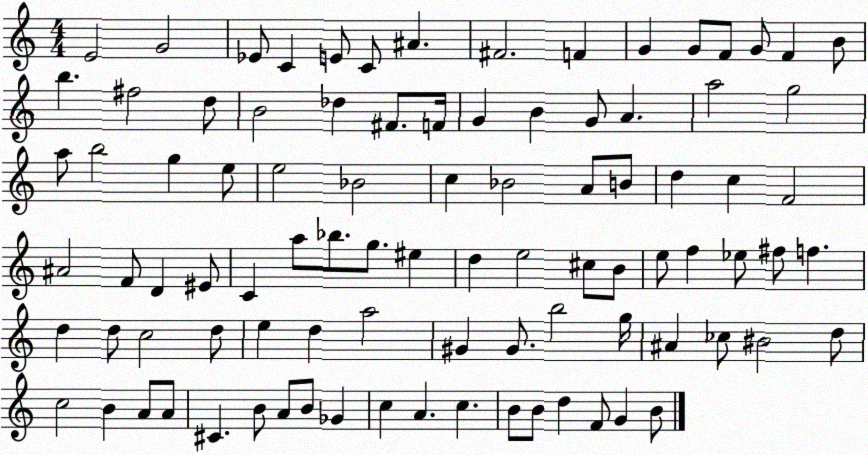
X:1
T:
M:4/4
L:1/8
K:C
E4 G4 | _E C2 =E C ^A3 | ^F6 =F2 | G2 G F G F2 B |
b3 ^f4 d | B4 _d2 ^F3/2 =F/2 | G2 B2 G A3 | a4 g4 |
a b4 g2 e | e4 _B4 | c2 _B4 A =B | d2 c2 F4 |
^A4 F D2 ^E | C2 a _b3/2 g3/2 ^e2 | d2 e4 ^c B | e f2 _e ^f =f3 |
d2 d c4 d | e2 d2 a4 | ^G2 ^G3/2 b4 =g/2 | ^A2 _c ^B4 d |
c4 B2 A A | ^C3 B A B _G2 | c2 A3 c3 | B B d2 F G2 B |]